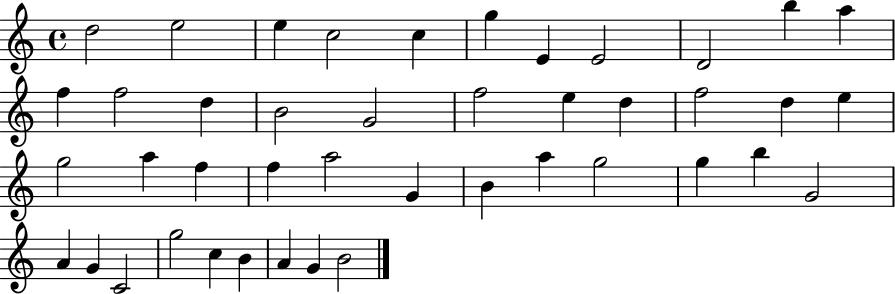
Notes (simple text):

D5/h E5/h E5/q C5/h C5/q G5/q E4/q E4/h D4/h B5/q A5/q F5/q F5/h D5/q B4/h G4/h F5/h E5/q D5/q F5/h D5/q E5/q G5/h A5/q F5/q F5/q A5/h G4/q B4/q A5/q G5/h G5/q B5/q G4/h A4/q G4/q C4/h G5/h C5/q B4/q A4/q G4/q B4/h